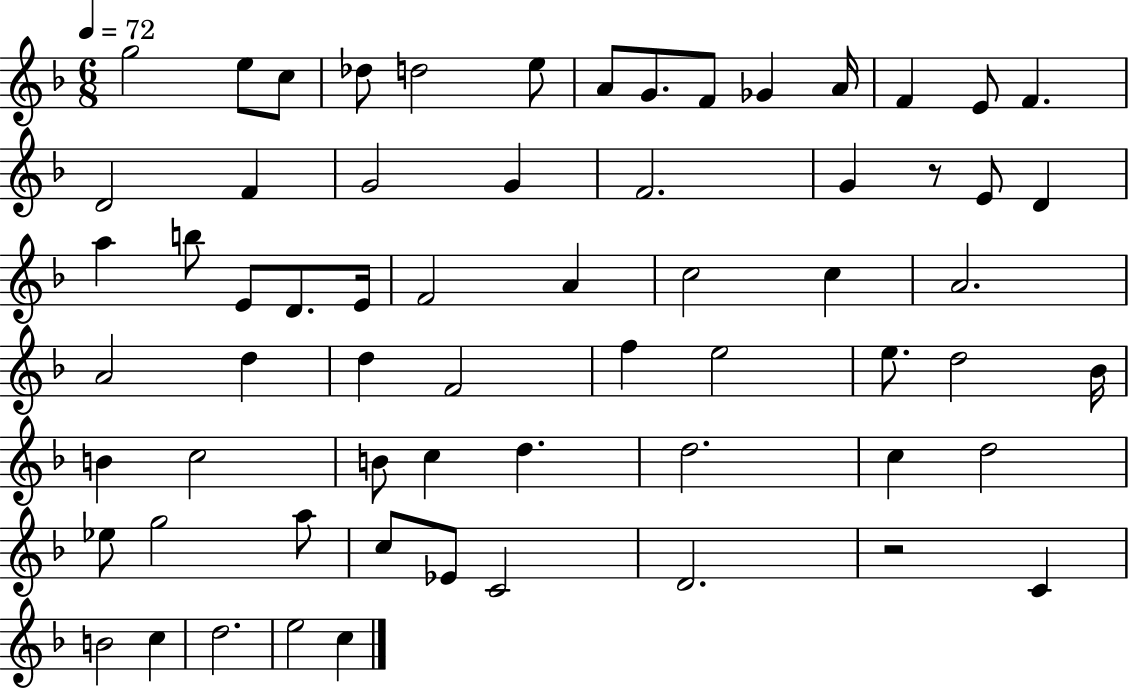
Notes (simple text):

G5/h E5/e C5/e Db5/e D5/h E5/e A4/e G4/e. F4/e Gb4/q A4/s F4/q E4/e F4/q. D4/h F4/q G4/h G4/q F4/h. G4/q R/e E4/e D4/q A5/q B5/e E4/e D4/e. E4/s F4/h A4/q C5/h C5/q A4/h. A4/h D5/q D5/q F4/h F5/q E5/h E5/e. D5/h Bb4/s B4/q C5/h B4/e C5/q D5/q. D5/h. C5/q D5/h Eb5/e G5/h A5/e C5/e Eb4/e C4/h D4/h. R/h C4/q B4/h C5/q D5/h. E5/h C5/q